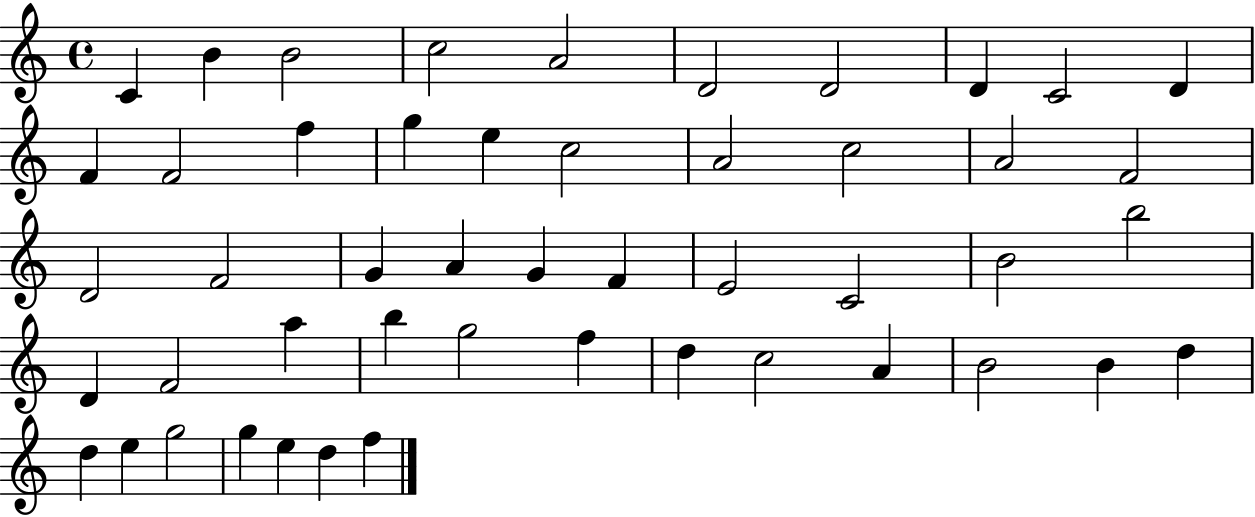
X:1
T:
M:C
L:1/8
K:C
C2 B2 B4 | c4 A4 | D4 D4 | D2 C4 D2 |
F2 F4 f2 | g2 e2 c4 | A4 c4 | A4 F4 |
D4 F4 | G2 A2 G2 F2 | E4 C4 | B4 b4 |
D2 F4 a2 | b2 g4 f2 | d2 c4 A2 | B4 B2 d2 |
d2 e2 g4 | g2 e2 d2 f2 |]